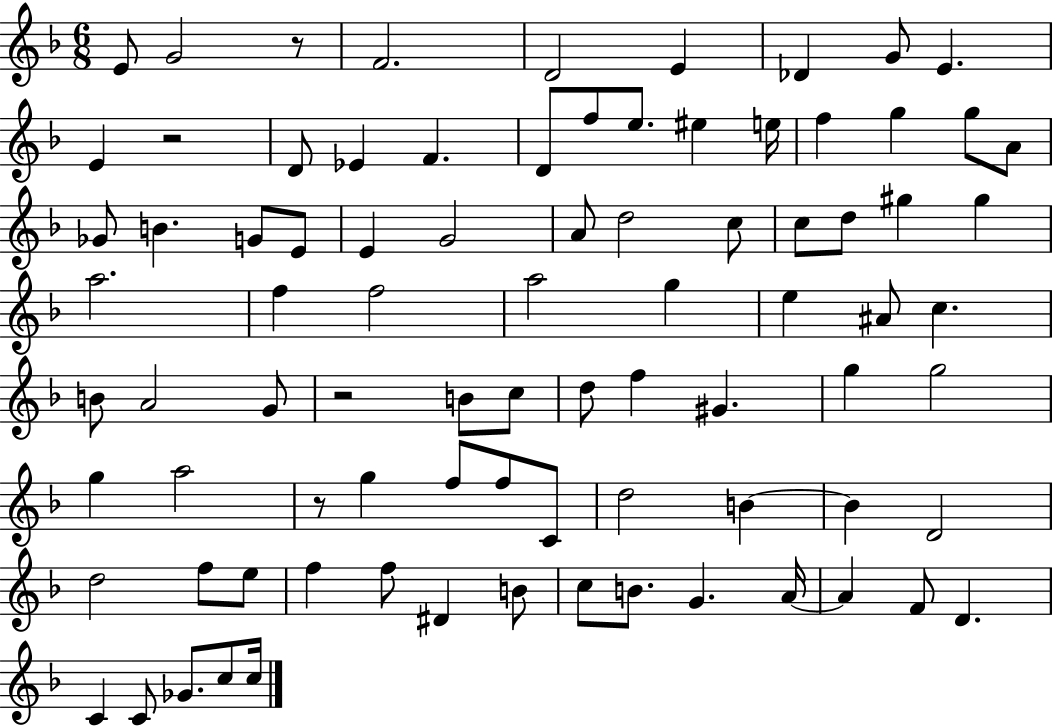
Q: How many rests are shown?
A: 4